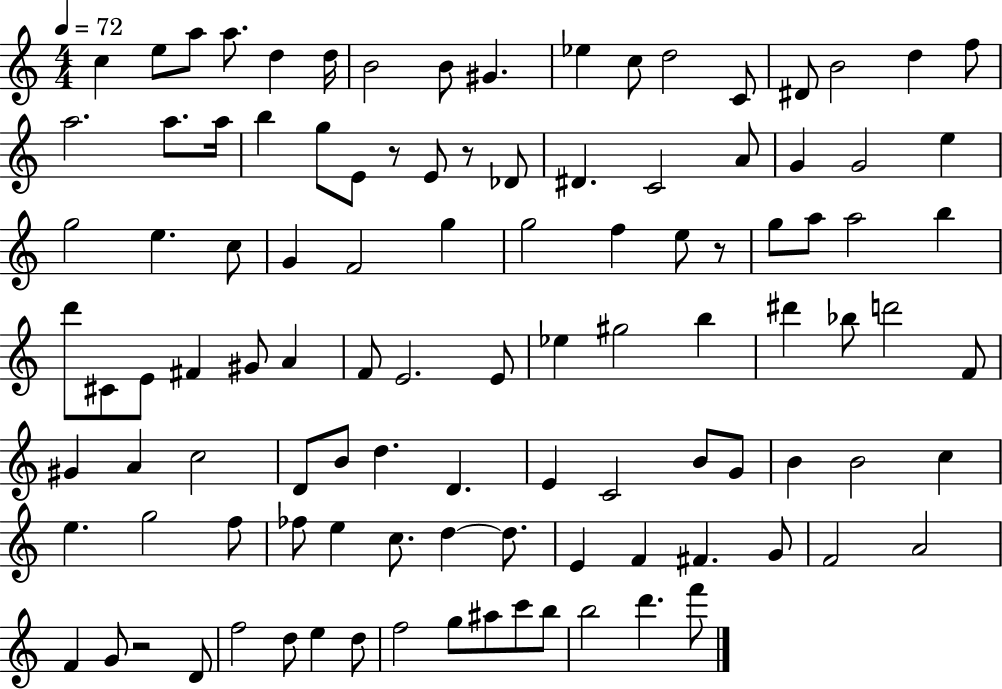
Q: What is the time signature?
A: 4/4